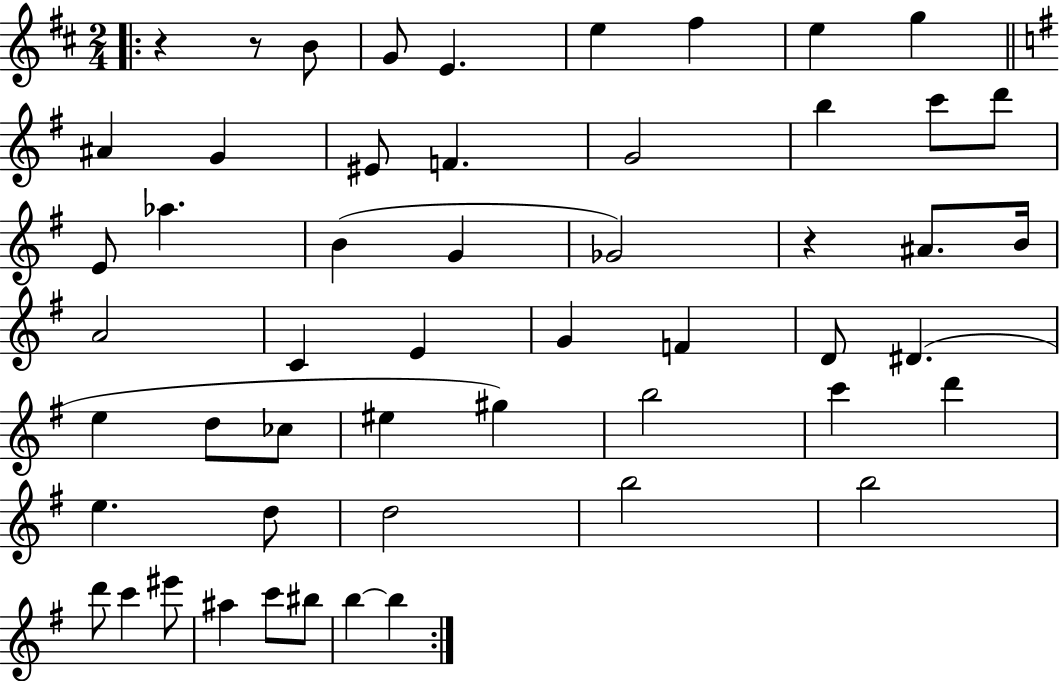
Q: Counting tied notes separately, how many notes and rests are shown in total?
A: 53